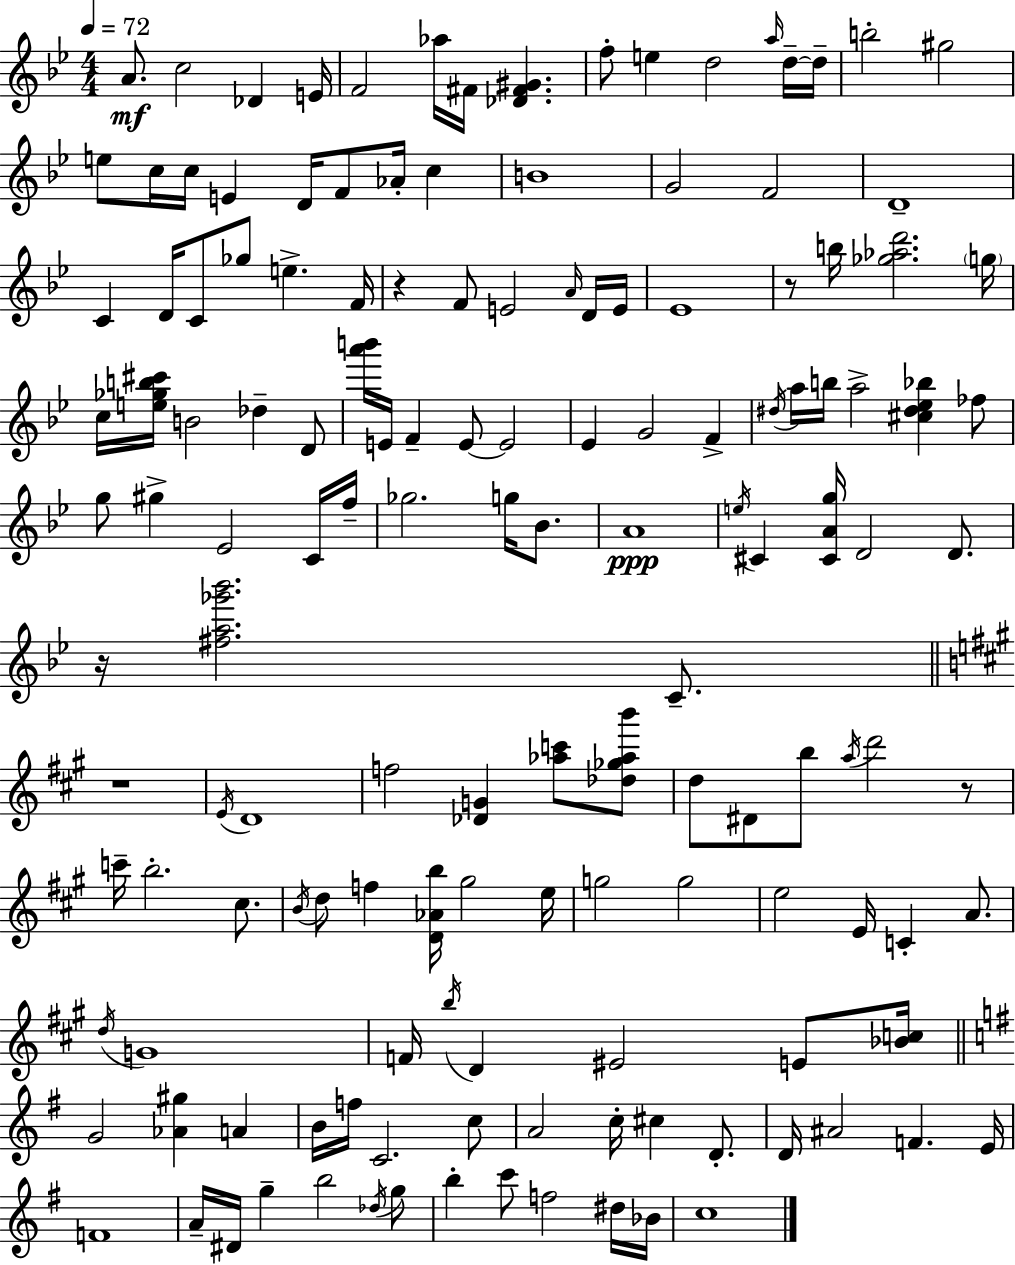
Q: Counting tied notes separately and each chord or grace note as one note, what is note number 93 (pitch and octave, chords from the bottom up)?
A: B4